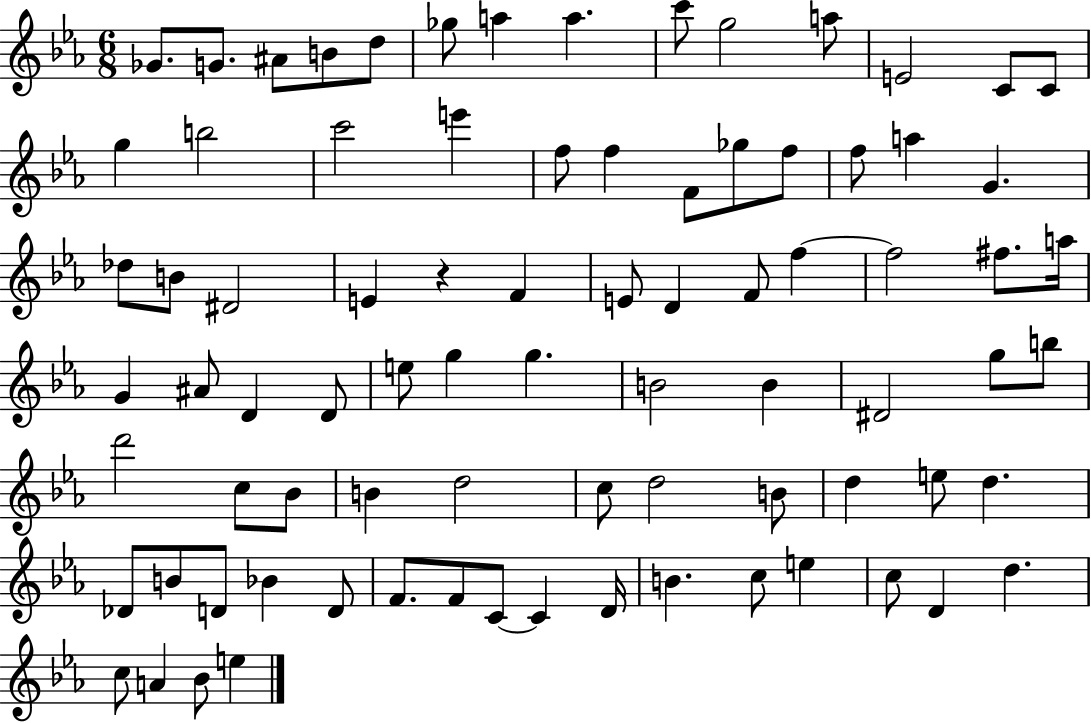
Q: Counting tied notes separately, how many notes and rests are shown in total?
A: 82